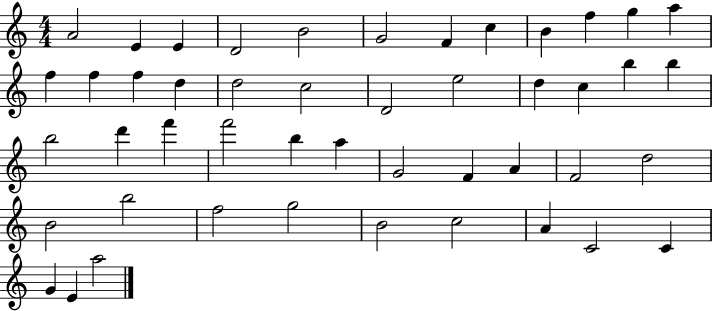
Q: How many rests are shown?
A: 0